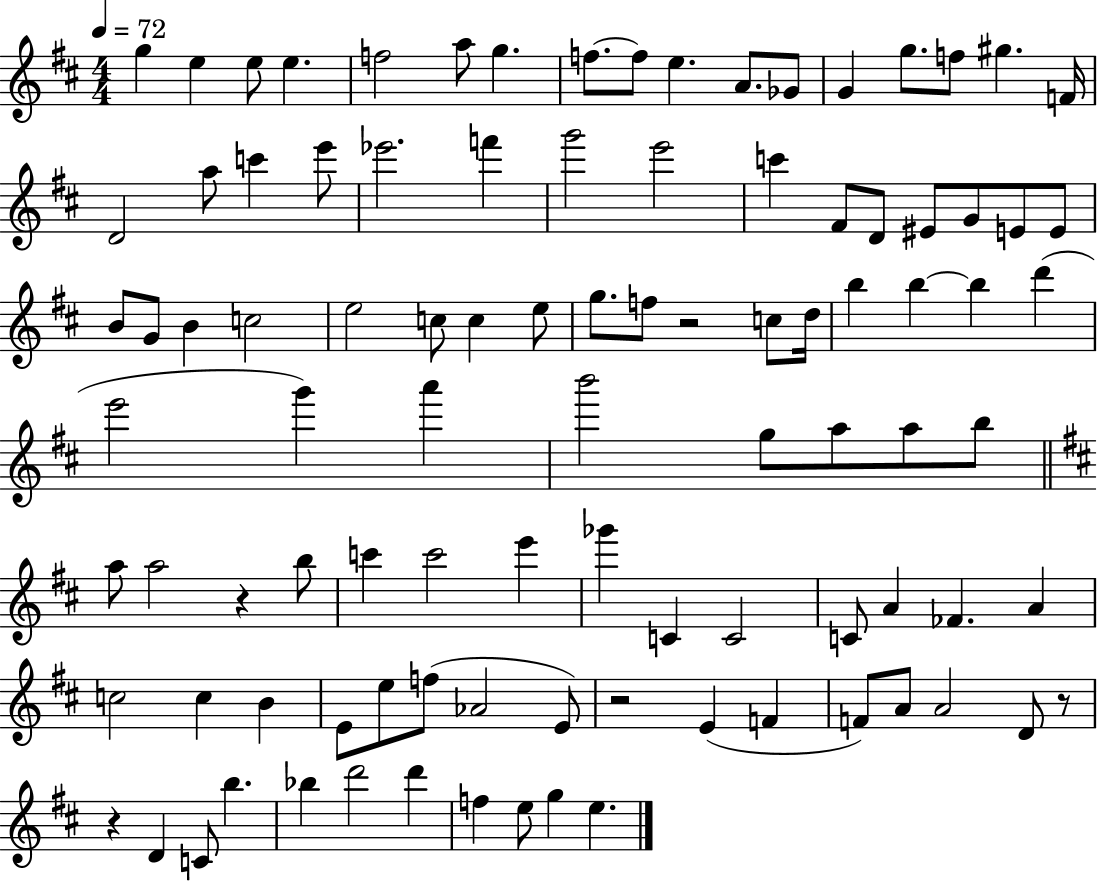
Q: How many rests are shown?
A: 5